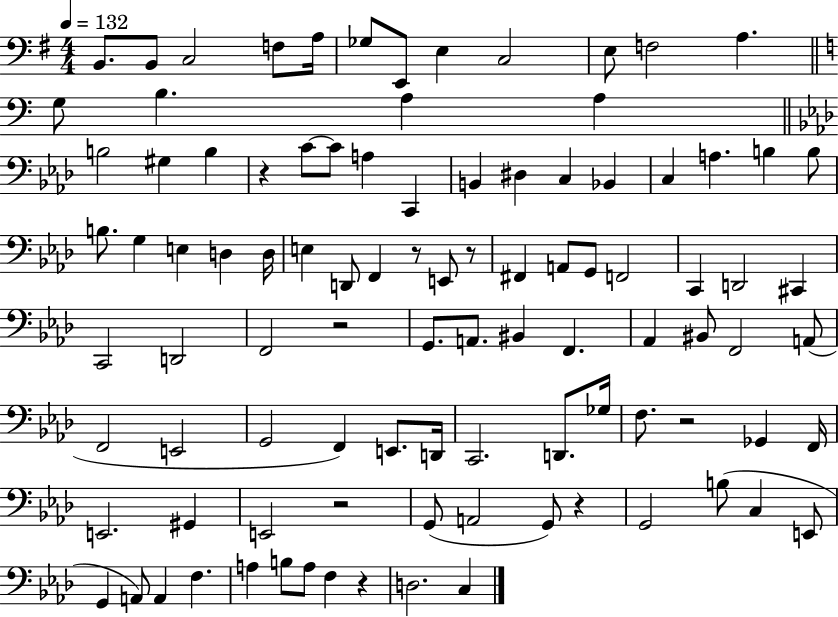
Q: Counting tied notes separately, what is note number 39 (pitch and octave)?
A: F2